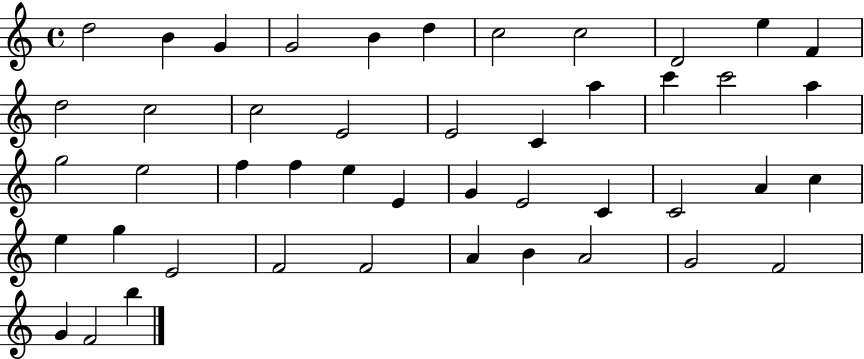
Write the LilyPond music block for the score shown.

{
  \clef treble
  \time 4/4
  \defaultTimeSignature
  \key c \major
  d''2 b'4 g'4 | g'2 b'4 d''4 | c''2 c''2 | d'2 e''4 f'4 | \break d''2 c''2 | c''2 e'2 | e'2 c'4 a''4 | c'''4 c'''2 a''4 | \break g''2 e''2 | f''4 f''4 e''4 e'4 | g'4 e'2 c'4 | c'2 a'4 c''4 | \break e''4 g''4 e'2 | f'2 f'2 | a'4 b'4 a'2 | g'2 f'2 | \break g'4 f'2 b''4 | \bar "|."
}